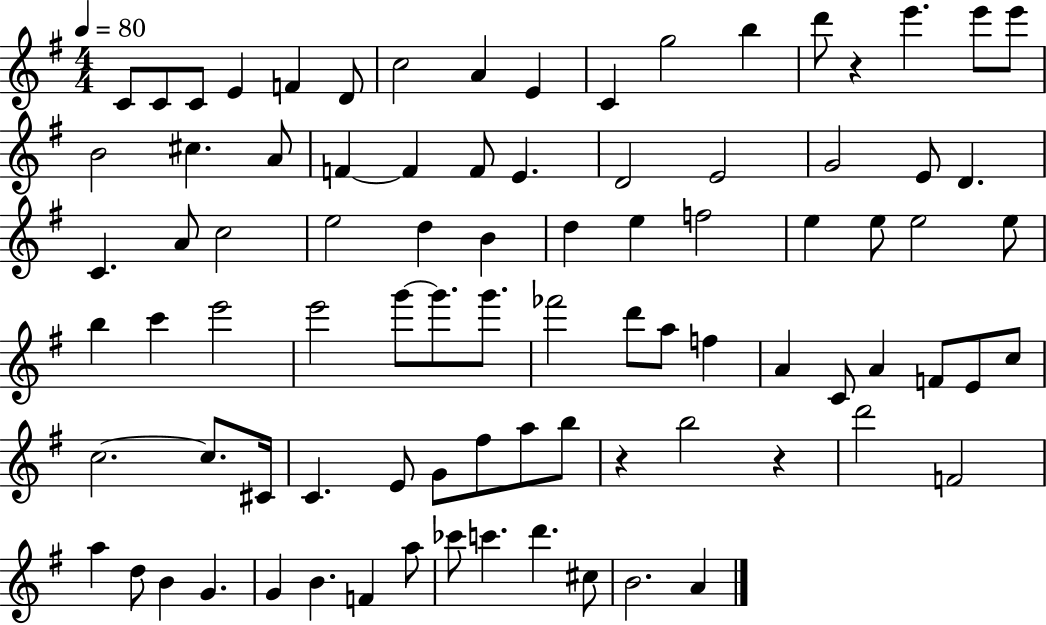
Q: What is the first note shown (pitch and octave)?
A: C4